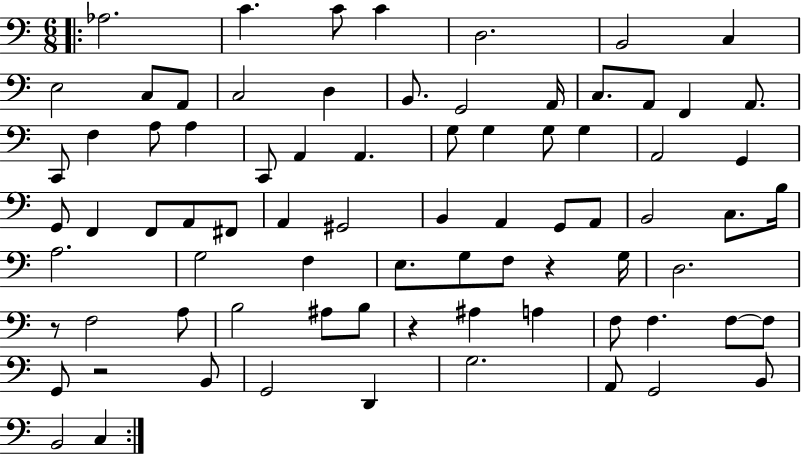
Ab3/h. C4/q. C4/e C4/q D3/h. B2/h C3/q E3/h C3/e A2/e C3/h D3/q B2/e. G2/h A2/s C3/e. A2/e F2/q A2/e. C2/e F3/q A3/e A3/q C2/e A2/q A2/q. G3/e G3/q G3/e G3/q A2/h G2/q G2/e F2/q F2/e A2/e F#2/e A2/q G#2/h B2/q A2/q G2/e A2/e B2/h C3/e. B3/s A3/h. G3/h F3/q E3/e. G3/e F3/e R/q G3/s D3/h. R/e F3/h A3/e B3/h A#3/e B3/e R/q A#3/q A3/q F3/e F3/q. F3/e F3/e G2/e R/h B2/e G2/h D2/q G3/h. A2/e G2/h B2/e B2/h C3/q